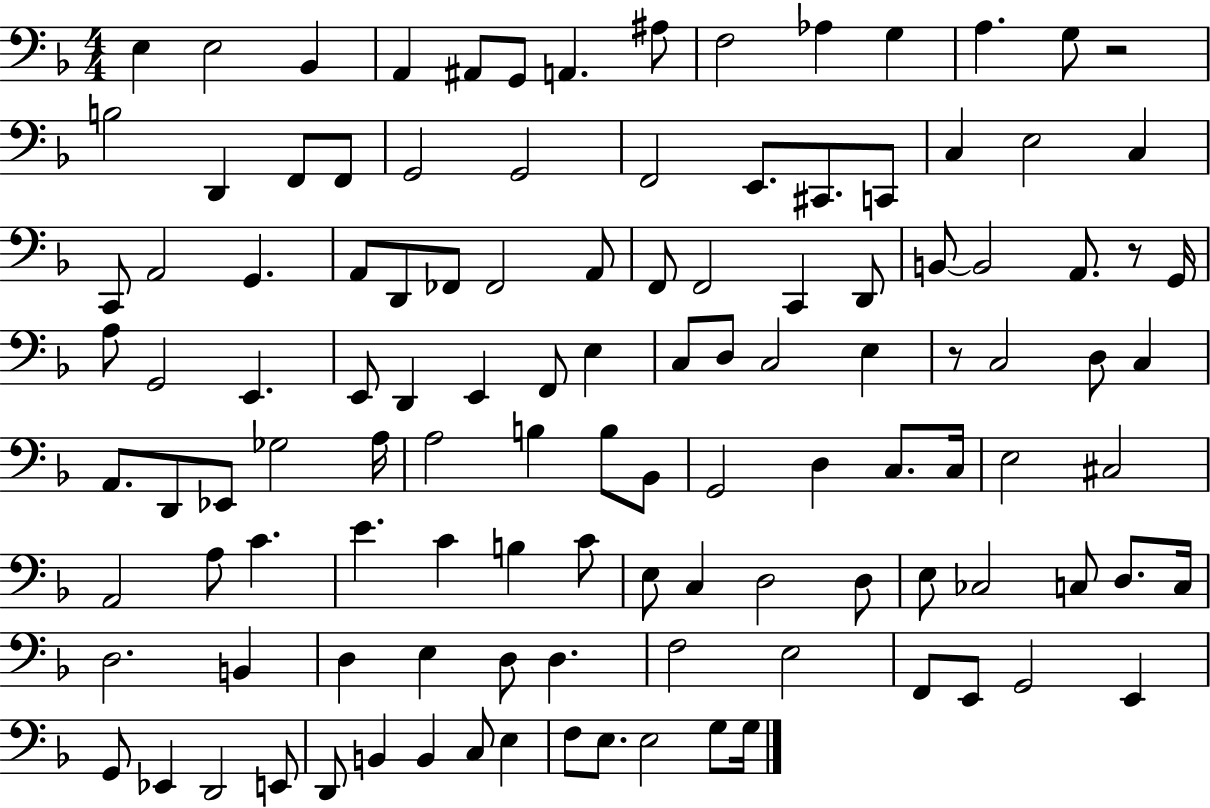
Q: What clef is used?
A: bass